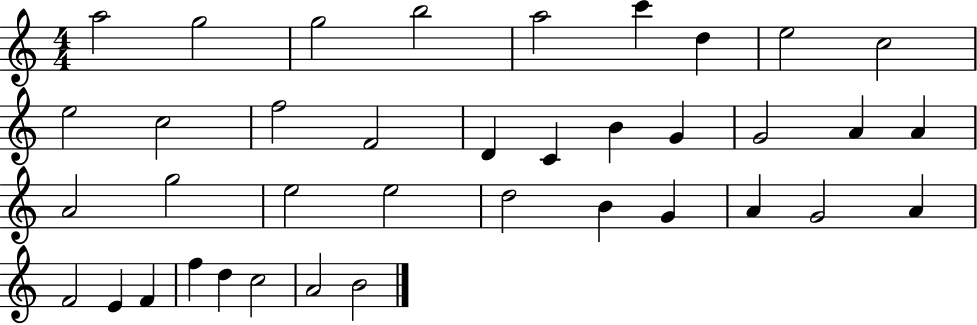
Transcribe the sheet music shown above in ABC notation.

X:1
T:
M:4/4
L:1/8
K:C
a4 g4 | g4 b4 | a4 c'2 d2 | e4 c4 |
e4 c4 | f4 F4 | D2 C2 B2 G2 | G4 A2 A2 |
A4 g4 | e4 e4 | d4 B2 G2 | A2 G4 A2 |
F4 E2 F2 | f2 d2 c4 | A4 B4 |]